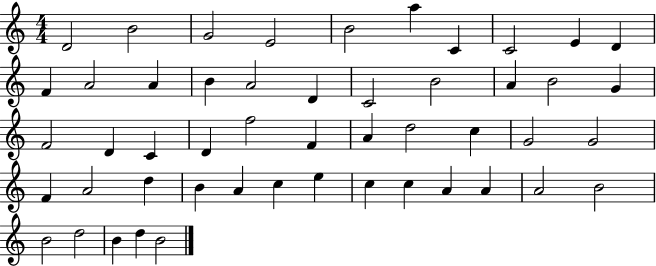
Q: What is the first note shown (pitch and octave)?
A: D4